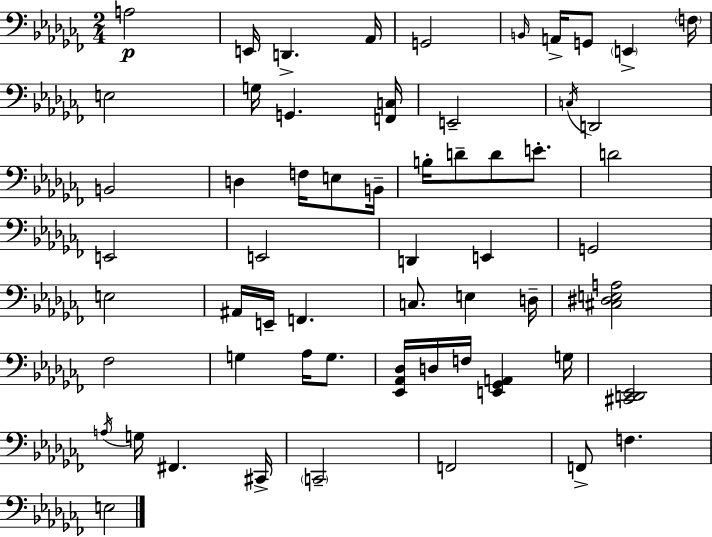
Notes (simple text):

A3/h E2/s D2/q. Ab2/s G2/h {B2/s} A2/s G2/e E2/q F3/s E3/h G3/s G2/q. [F2,C3]/s E2/h {C3/s} D2/h B2/h D3/q F3/s E3/e B2/s B3/s D4/e D4/e E4/e. D4/h E2/h E2/h D2/q E2/q G2/h E3/h A#2/s E2/s F2/q. C3/e. E3/q D3/s [C#3,D#3,E3,A3]/h Fb3/h G3/q Ab3/s G3/e. [Eb2,Ab2,Db3]/s D3/s F3/s [E2,Gb2,A2]/q G3/s [C#2,D2,Eb2]/h {A3/s} G3/s F#2/q. C#2/s C2/h F2/h F2/e F3/q. E3/h